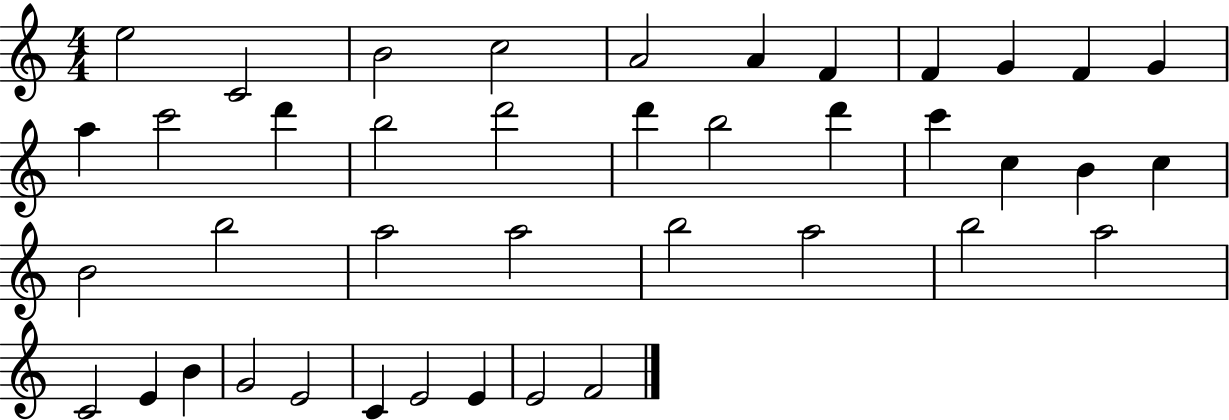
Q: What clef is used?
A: treble